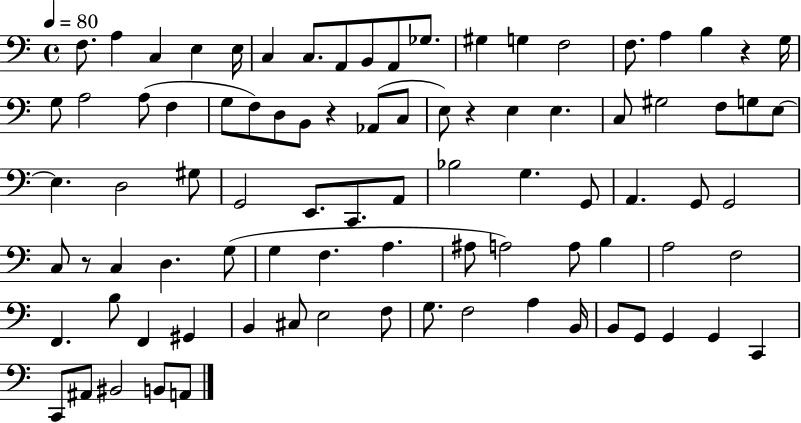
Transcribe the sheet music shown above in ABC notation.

X:1
T:
M:C
L:1/8
Q:1/4=80
K:C clef=bass
F,3/2 A,2 C,2 E,2 E,/2 | C,2 C,3/2 A,, B,, A,, _G,3/2 | ^G,2 =G,2 F,4 | F,3/2 A,2 B,2 z2 G,/2 |
G, A,4 (A, F,2 | G, F,) D, B,, z2 (_A,, C, | E,) z2 E,2 E,3 | C, ^G,4 F, =G, E,- |
E,3 D,4 ^G, | G,,4 E,,3/2 C,,3/2 A,, | _B,4 G,3 G,, | A,,3 G,, G,,4 |
C, z C,2 D,3 (G, | G,2 F,3 A,3 | ^A, =A,4) =A, B,2 | A,4 F,4 |
F,,3 B, F,,2 ^G,,2 | B,,2 ^C, E,4 F, | G,3/2 F,4 A,2 B,,/2 | B,, G,, G,,2 G,,2 C,,2 |
C,, ^A,, ^B,,4 =B,, =A,, |]